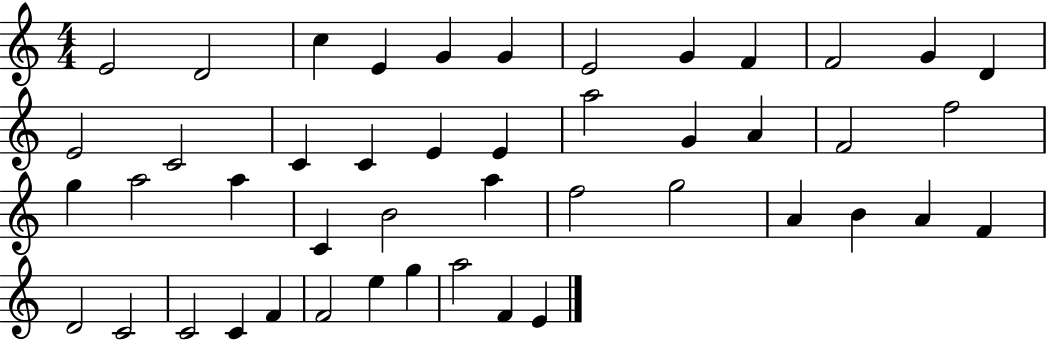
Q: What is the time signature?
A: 4/4